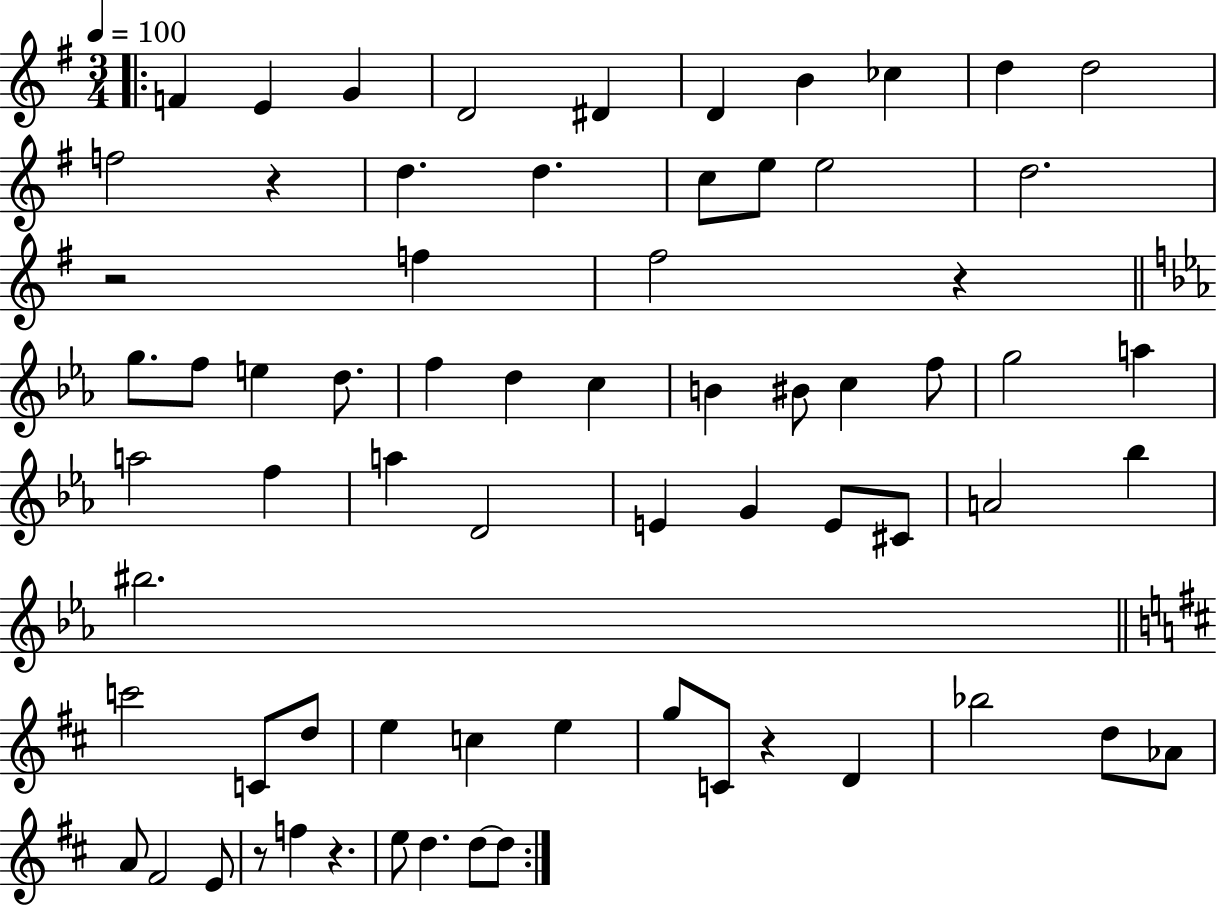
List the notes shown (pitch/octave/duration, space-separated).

F4/q E4/q G4/q D4/h D#4/q D4/q B4/q Cb5/q D5/q D5/h F5/h R/q D5/q. D5/q. C5/e E5/e E5/h D5/h. R/h F5/q F#5/h R/q G5/e. F5/e E5/q D5/e. F5/q D5/q C5/q B4/q B#4/e C5/q F5/e G5/h A5/q A5/h F5/q A5/q D4/h E4/q G4/q E4/e C#4/e A4/h Bb5/q B#5/h. C6/h C4/e D5/e E5/q C5/q E5/q G5/e C4/e R/q D4/q Bb5/h D5/e Ab4/e A4/e F#4/h E4/e R/e F5/q R/q. E5/e D5/q. D5/e D5/e